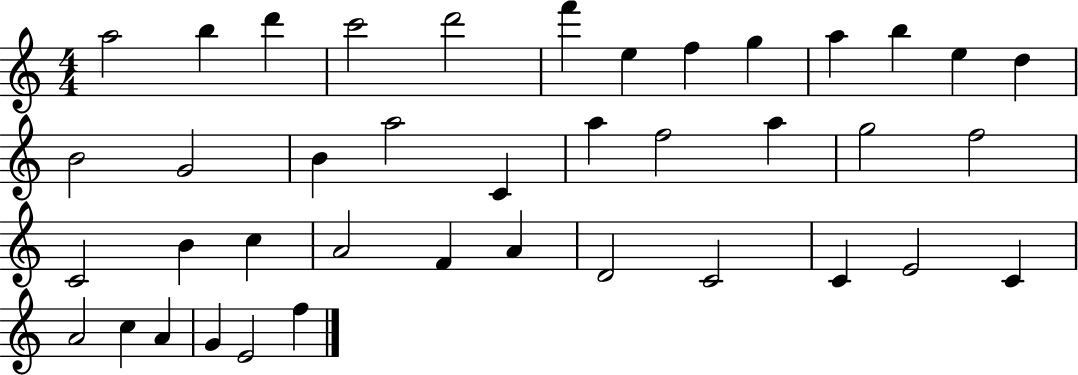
A5/h B5/q D6/q C6/h D6/h F6/q E5/q F5/q G5/q A5/q B5/q E5/q D5/q B4/h G4/h B4/q A5/h C4/q A5/q F5/h A5/q G5/h F5/h C4/h B4/q C5/q A4/h F4/q A4/q D4/h C4/h C4/q E4/h C4/q A4/h C5/q A4/q G4/q E4/h F5/q